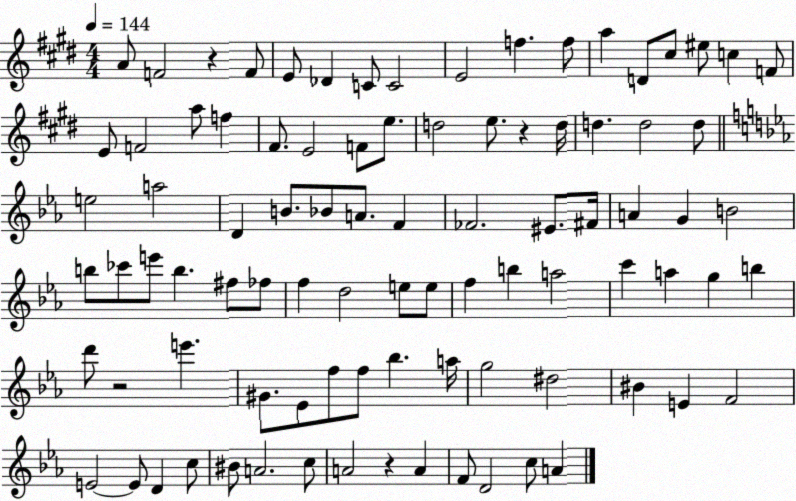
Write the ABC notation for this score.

X:1
T:
M:4/4
L:1/8
Q:1/4=144
K:E
A =F4 z2 =F | E _D2 =C =C4 | E4 =f3 =f | a2 =D c ^e =c2 =F |
E =F4 a =f2 | F3/2 E4 =F e3/2 | =d4 e3/2 z2 =d/2 | =d3 =d4 =d ||
K:Cm
=e4 =a4 | D2 =B3/2 _B =A3/2 F2 | _F6 ^E3/2 ^F/2 | =A2 G2 =B4 |
=b _c' =e' =b3 ^f _f | f2 d4 =e =e | f2 =b2 =a4 | c'2 =a2 g2 =b2 |
d' z4 =e'3 | ^G3/2 E f f b3 =a/2 | g4 ^d4 | ^B2 =E2 F4 |
=E4- =E D2 c | ^B =A6 c | =A4 z2 =A2 | F D4 c =A2 |]